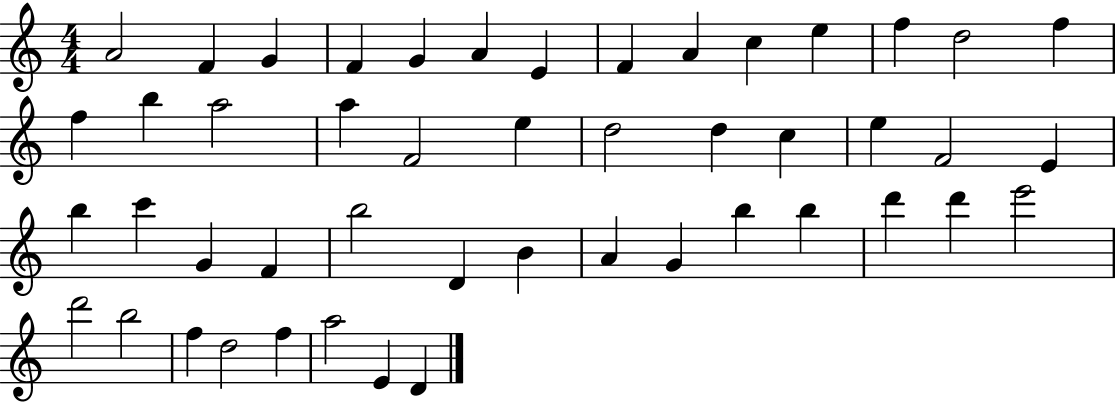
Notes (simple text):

A4/h F4/q G4/q F4/q G4/q A4/q E4/q F4/q A4/q C5/q E5/q F5/q D5/h F5/q F5/q B5/q A5/h A5/q F4/h E5/q D5/h D5/q C5/q E5/q F4/h E4/q B5/q C6/q G4/q F4/q B5/h D4/q B4/q A4/q G4/q B5/q B5/q D6/q D6/q E6/h D6/h B5/h F5/q D5/h F5/q A5/h E4/q D4/q